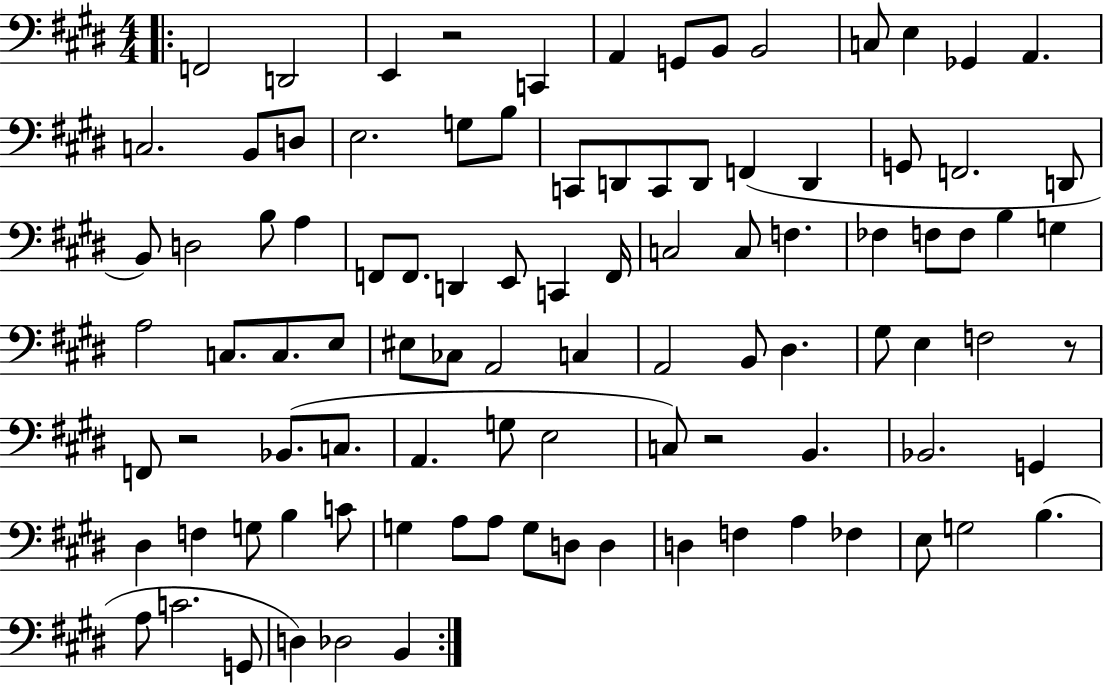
{
  \clef bass
  \numericTimeSignature
  \time 4/4
  \key e \major
  \repeat volta 2 { \bar ".|:" f,2 d,2 | e,4 r2 c,4 | a,4 g,8 b,8 b,2 | c8 e4 ges,4 a,4. | \break c2. b,8 d8 | e2. g8 b8 | c,8 d,8 c,8 d,8 f,4( d,4 | g,8 f,2. d,8 | \break b,8) d2 b8 a4 | f,8 f,8. d,4 e,8 c,4 f,16 | c2 c8 f4. | fes4 f8 f8 b4 g4 | \break a2 c8. c8. e8 | eis8 ces8 a,2 c4 | a,2 b,8 dis4. | gis8 e4 f2 r8 | \break f,8 r2 bes,8.( c8. | a,4. g8 e2 | c8) r2 b,4. | bes,2. g,4 | \break dis4 f4 g8 b4 c'8 | g4 a8 a8 g8 d8 d4 | d4 f4 a4 fes4 | e8 g2 b4.( | \break a8 c'2. g,8 | d4) des2 b,4 | }
}